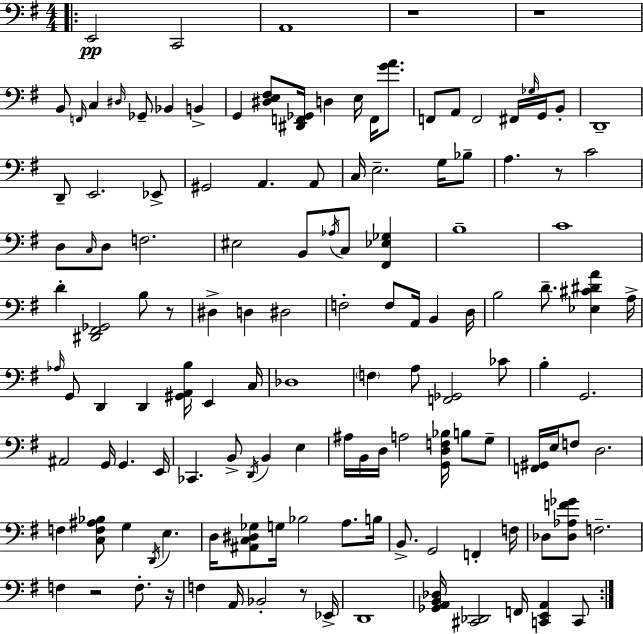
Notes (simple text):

E2/h C2/h A2/w R/w R/w B2/e {F2/s} C3/q {D#3/s} Gb2/e Bb2/q B2/q G2/q [D#3,E3,F#3]/e [D#2,F2,Gb2]/s D3/q E3/s F2/s [G4,A4]/e. F2/e A2/e F2/h F#2/s {Gb3/s} G2/s B2/e D2/w D2/e E2/h. Eb2/e G#2/h A2/q. A2/e C3/s E3/h. G3/s Bb3/e A3/q. R/e C4/h D3/e {C3/s} D3/e F3/h. E#3/h B2/e {Ab3/s} C3/e [F#2,Eb3,Gb3]/q B3/w C4/w D4/q [D#2,F#2,Gb2]/h B3/e R/e D#3/q D3/q D#3/h F3/h F3/e A2/s B2/q D3/s B3/h D4/e. [Eb3,C#4,D#4,A4]/q A3/s {Ab3/s} G2/e D2/q D2/q [G#2,A2,B3]/s E2/q C3/s Db3/w F3/q A3/e [F2,Gb2]/h Cb4/e B3/q G2/h. A#2/h G2/s G2/q. E2/s Cb2/q. B2/e {D2/s} B2/q E3/q A#3/s B2/s D3/s A3/h [G2,D3,F3,Bb3]/s B3/e G3/e [F2,G#2]/s E3/s F3/e D3/h. F3/q [C3,F3,A#3,Bb3]/e G3/q {D2/s} E3/q. D3/s [A#2,C3,D#3,Gb3]/e G3/s Bb3/h A3/e. B3/s B2/e. G2/h F2/q F3/s Db3/e [Db3,Ab3,F4,Gb4]/e F3/h. F3/q R/h F3/e. R/s F3/q A2/s Bb2/h R/e Eb2/s D2/w [Gb2,A2,B2,Db3]/s [C#2,Db2]/h F2/s [C2,E2,A2]/q C2/e